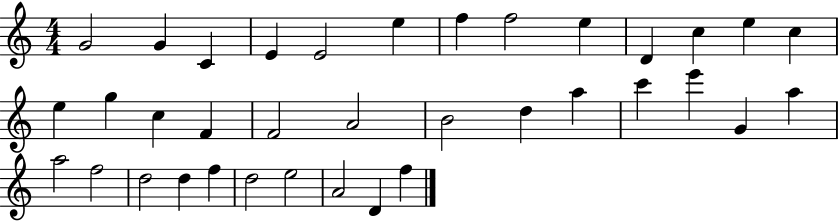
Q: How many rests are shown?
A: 0